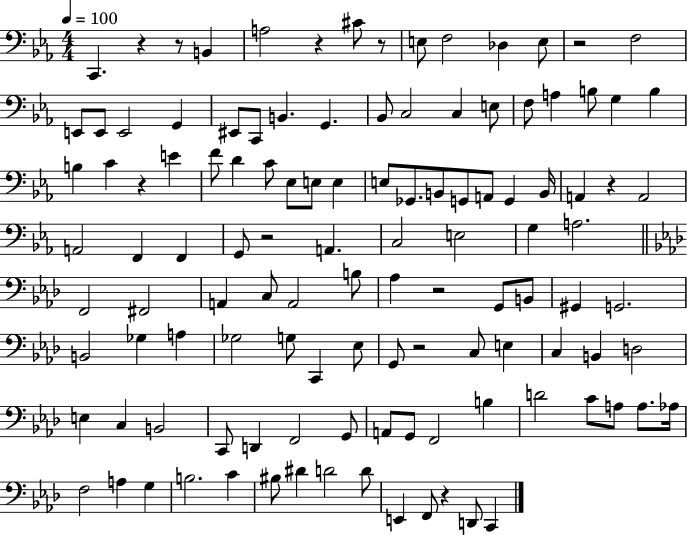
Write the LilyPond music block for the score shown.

{
  \clef bass
  \numericTimeSignature
  \time 4/4
  \key ees \major
  \tempo 4 = 100
  c,4. r4 r8 b,4 | a2 r4 cis'8 r8 | e8 f2 des4 e8 | r2 f2 | \break e,8 e,8 e,2 g,4 | eis,8 c,8 b,4. g,4. | bes,8 c2 c4 e8 | f8 a4 b8 g4 b4 | \break b4 c'4 r4 e'4 | f'8 d'4 c'8 ees8 e8 e4 | e8 ges,8. b,8 g,8 a,8 g,4 b,16 | a,4 r4 a,2 | \break a,2 f,4 f,4 | g,8 r2 a,4. | c2 e2 | g4 a2. | \break \bar "||" \break \key f \minor f,2 fis,2 | a,4 c8 a,2 b8 | aes4 r2 g,8 b,8 | gis,4 g,2. | \break b,2 ges4 a4 | ges2 g8 c,4 ees8 | g,8 r2 c8 e4 | c4 b,4 d2 | \break e4 c4 b,2 | c,8 d,4 f,2 g,8 | a,8 g,8 f,2 b4 | d'2 c'8 a8 a8. aes16 | \break f2 a4 g4 | b2. c'4 | bis8 dis'4 d'2 d'8 | e,4 f,8 r4 d,8 c,4 | \break \bar "|."
}